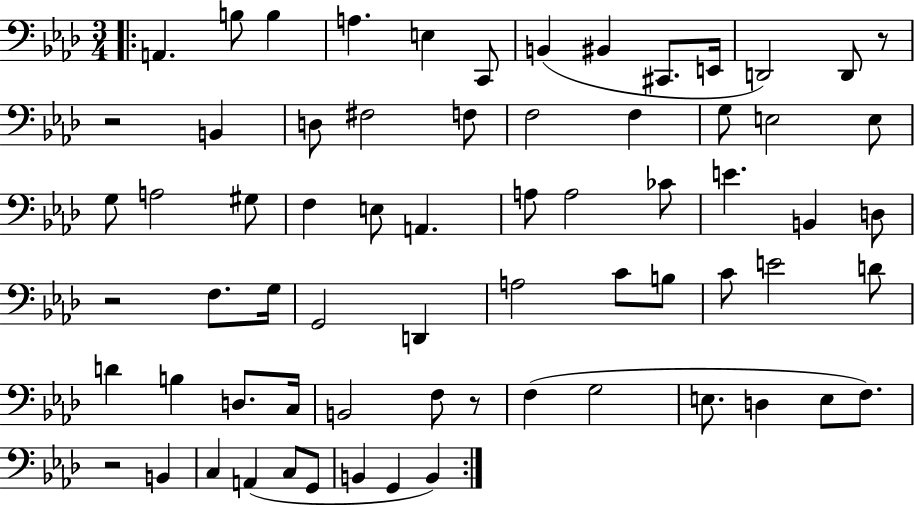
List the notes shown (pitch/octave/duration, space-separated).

A2/q. B3/e B3/q A3/q. E3/q C2/e B2/q B#2/q C#2/e. E2/s D2/h D2/e R/e R/h B2/q D3/e F#3/h F3/e F3/h F3/q G3/e E3/h E3/e G3/e A3/h G#3/e F3/q E3/e A2/q. A3/e A3/h Cb4/e E4/q. B2/q D3/e R/h F3/e. G3/s G2/h D2/q A3/h C4/e B3/e C4/e E4/h D4/e D4/q B3/q D3/e. C3/s B2/h F3/e R/e F3/q G3/h E3/e. D3/q E3/e F3/e. R/h B2/q C3/q A2/q C3/e G2/e B2/q G2/q B2/q